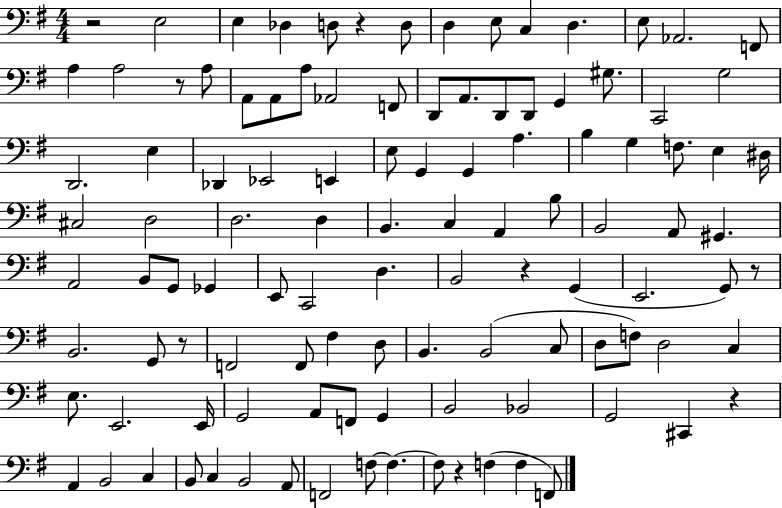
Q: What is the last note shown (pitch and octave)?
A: F2